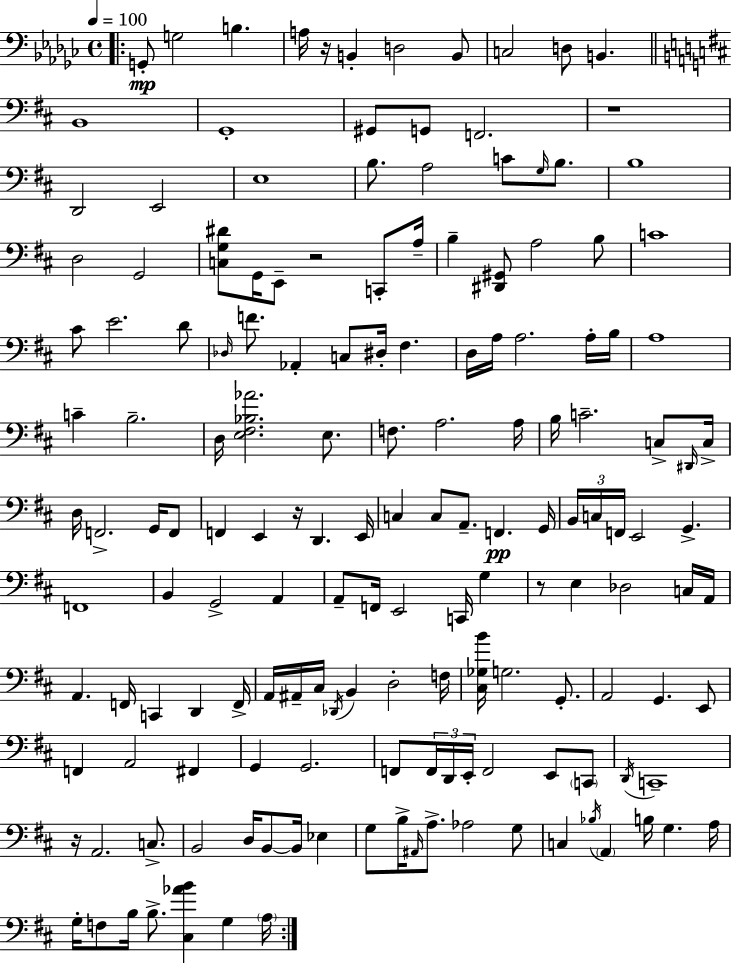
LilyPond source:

{
  \clef bass
  \time 4/4
  \defaultTimeSignature
  \key ees \minor
  \tempo 4 = 100
  \repeat volta 2 { \bar ".|:" g,8-.\mp g2 b4. | a16 r16 b,4-. d2 b,8 | c2 d8 b,4. | \bar "||" \break \key d \major b,1 | g,1-. | gis,8 g,8 f,2. | r1 | \break d,2 e,2 | e1 | b8. a2 c'8 \grace { g16 } b8. | b1 | \break d2 g,2 | <c g dis'>8 g,16 e,8-- r2 c,8-. a16-- | b4-- <dis, gis,>8 a2 b8 | c'1 | \break cis'8 e'2. d'8 | \grace { des16 } f'8. aes,4-. c8 dis16-. fis4. | d16 a16 a2. a16-. b16 | a1 | \break c'4-- b2.-- | d16 <e fis bes aes'>2. e8. | f8. a2. a16 | b16 c'2.-- c8-> \grace { dis,16 } c16-> | \break d16 f,2.-> g,16 f,8 | f,4 e,4 r16 d,4. e,16 | c4 c8 a,8.-- f,4.\pp g,16 | \tuplet 3/2 { b,16 c16 f,16 } e,2 g,4.-> | \break f,1 | b,4 g,2-> a,4 | a,8-- f,16 e,2 c,16 g4 | r8 e4 des2 c16 a,16 | \break a,4. f,16 c,4 d,4 f,16-> | a,16 ais,16-- cis16 \acciaccatura { des,16 } b,4 d2-. f16 | <cis ges b'>16 g2. g,8.-. | a,2 g,4. e,8 | \break f,4 a,2 fis,4 | g,4 g,2. | f,8 \tuplet 3/2 { f,16 d,16 e,16-. } f,2 e,8 \parenthesize c,8 | \acciaccatura { d,16 } c,1-- | \break r16 a,2. c8.-> | b,2 d16 b,8~ b,16 ees4 | g8 b16-> \grace { ais,16 } a8.-> aes2 g8 | c4 \acciaccatura { bes16 } \parenthesize a,4 b16 g4. a16 | \break g16-. f8 b16 b8.-> <cis aes' b'>4 g4 \parenthesize a16 | }
}